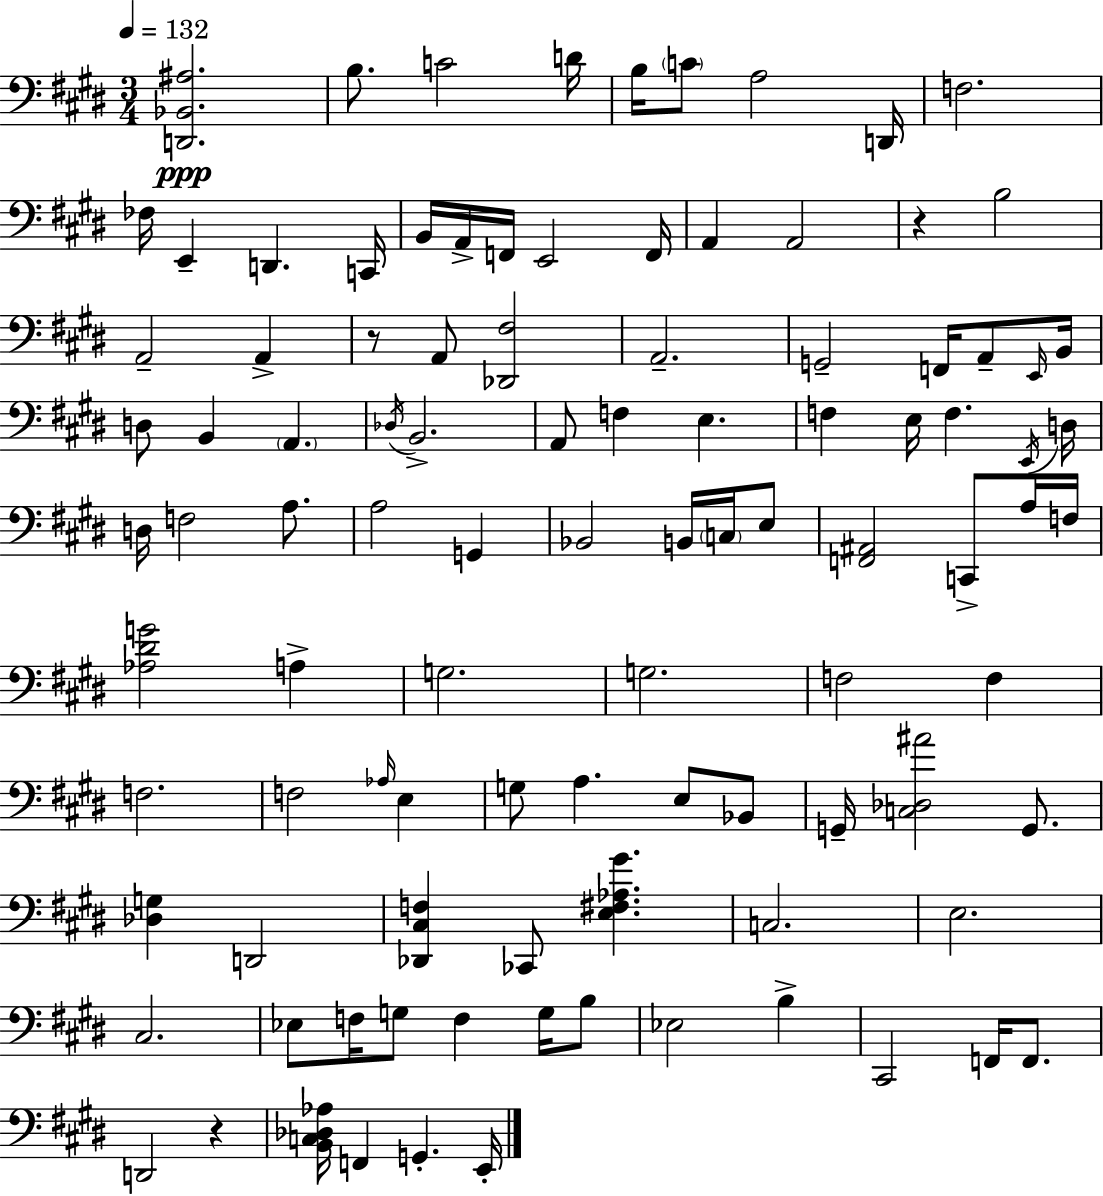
{
  \clef bass
  \numericTimeSignature
  \time 3/4
  \key e \major
  \tempo 4 = 132
  <d, bes, ais>2.\ppp | b8. c'2 d'16 | b16 \parenthesize c'8 a2 d,16 | f2. | \break fes16 e,4-- d,4. c,16 | b,16 a,16-> f,16 e,2 f,16 | a,4 a,2 | r4 b2 | \break a,2-- a,4-> | r8 a,8 <des, fis>2 | a,2.-- | g,2-- f,16 a,8-- \grace { e,16 } b,16 | \break d8 b,4 \parenthesize a,4. | \acciaccatura { des16 } b,2.-> | a,8 f4 e4. | f4 e16 f4. \acciaccatura { e,16 } d16 | \break d16 f2 a8. | a2 g,4 | bes,2 b,16 \parenthesize c16 e8 | <f, ais,>2 c,8-> a16 f16 | \break <aes dis' g'>2 a4-> | g2. | g2. | f2 f4 | \break f2. | f2 \grace { aes16 } e4 | g8 a4. e8 bes,8 | g,16-- <c des ais'>2 g,8. | \break <des g>4 d,2 | <des, cis f>4 ces,8 <e fis aes gis'>4. | c2. | e2. | \break cis2. | ees8 f16 g8 f4 g16 b8 | ees2 b4-> | cis,2 f,16 f,8. | \break d,2 r4 | <b, c des aes>16 f,4 g,4.-. e,16-. | \bar "|."
}